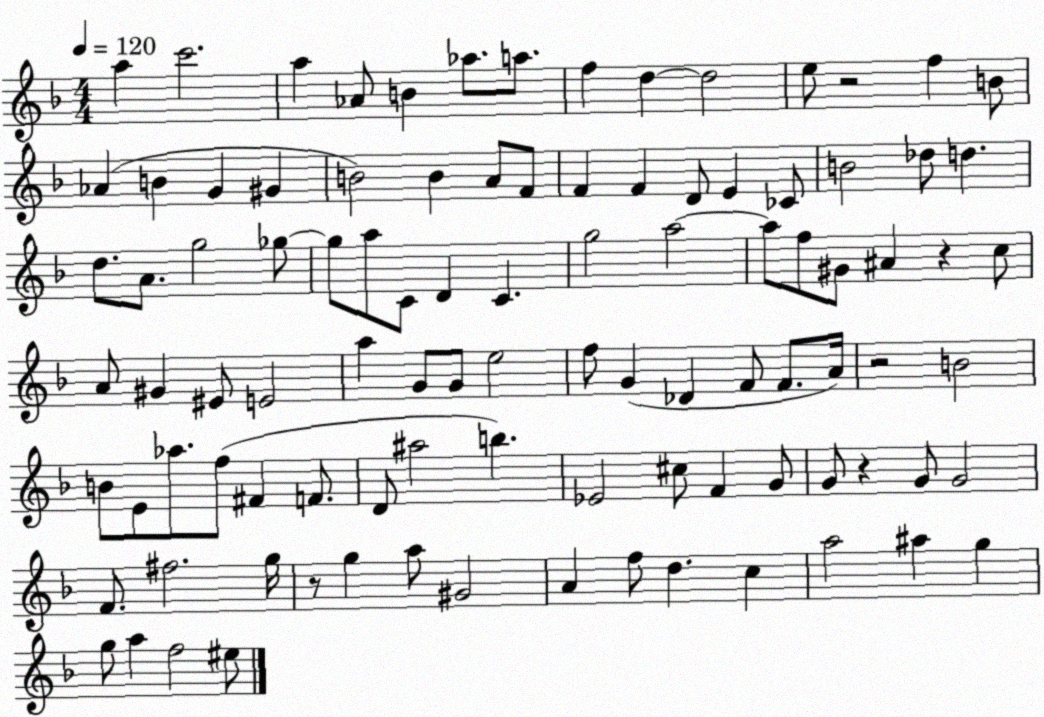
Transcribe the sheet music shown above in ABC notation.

X:1
T:
M:4/4
L:1/8
Q:1/4=120
K:F
a2 c'6 | a2 _A =B2 _a3/2 =a3/2 | f2 d2- d4 | e z4 f2 =B |
(_A2 =B2 G2 ^G2 | =B4) =B2 A F | F2 F2 D E2 _C | =B4 _d =d3 |
d3/2 A3/2 g4 _g- | _g a C D2 C3 | g4 a4- | a f ^G ^A2 z2 c |
A ^G2 ^E =E4 | a2 G G e4 | f (G2 _D2 F F3/2 A/2) | z4 =B4 |
=B E _a3/2 (f ^F2 =F3/2 | D ^a4 =b3) | _E4 ^c F2 G | G z2 G G4 |
F3/2 ^f6 g/2 | z g2 a ^G4 | A2 f d3 c2 | a4 ^a2 g2 |
g a2 f4 ^e |]